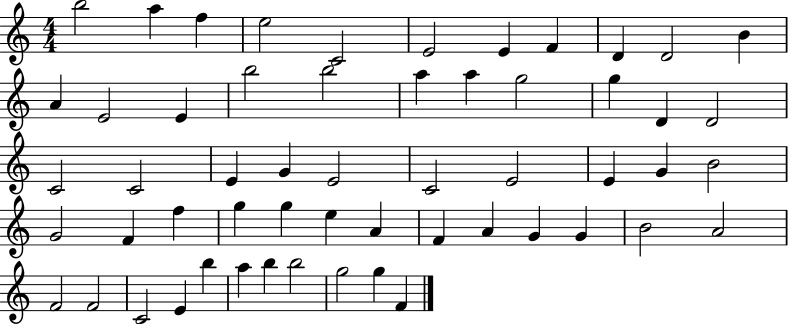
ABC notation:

X:1
T:
M:4/4
L:1/8
K:C
b4 a2 f2 | e4 C4 | E4 E2 F2 | D2 D4 B2 |
A2 E4 E2 | b4 b4 | a2 a2 g4 | g2 D2 D4 |
C4 C4 | E2 G2 E4 | C4 E4 | E2 G2 B4 |
G4 F2 f2 | g2 g2 e2 A2 | F2 A2 G2 G2 | B4 A4 |
F4 F4 | C4 E2 b2 | a2 b2 b4 | g4 g2 F2 |]